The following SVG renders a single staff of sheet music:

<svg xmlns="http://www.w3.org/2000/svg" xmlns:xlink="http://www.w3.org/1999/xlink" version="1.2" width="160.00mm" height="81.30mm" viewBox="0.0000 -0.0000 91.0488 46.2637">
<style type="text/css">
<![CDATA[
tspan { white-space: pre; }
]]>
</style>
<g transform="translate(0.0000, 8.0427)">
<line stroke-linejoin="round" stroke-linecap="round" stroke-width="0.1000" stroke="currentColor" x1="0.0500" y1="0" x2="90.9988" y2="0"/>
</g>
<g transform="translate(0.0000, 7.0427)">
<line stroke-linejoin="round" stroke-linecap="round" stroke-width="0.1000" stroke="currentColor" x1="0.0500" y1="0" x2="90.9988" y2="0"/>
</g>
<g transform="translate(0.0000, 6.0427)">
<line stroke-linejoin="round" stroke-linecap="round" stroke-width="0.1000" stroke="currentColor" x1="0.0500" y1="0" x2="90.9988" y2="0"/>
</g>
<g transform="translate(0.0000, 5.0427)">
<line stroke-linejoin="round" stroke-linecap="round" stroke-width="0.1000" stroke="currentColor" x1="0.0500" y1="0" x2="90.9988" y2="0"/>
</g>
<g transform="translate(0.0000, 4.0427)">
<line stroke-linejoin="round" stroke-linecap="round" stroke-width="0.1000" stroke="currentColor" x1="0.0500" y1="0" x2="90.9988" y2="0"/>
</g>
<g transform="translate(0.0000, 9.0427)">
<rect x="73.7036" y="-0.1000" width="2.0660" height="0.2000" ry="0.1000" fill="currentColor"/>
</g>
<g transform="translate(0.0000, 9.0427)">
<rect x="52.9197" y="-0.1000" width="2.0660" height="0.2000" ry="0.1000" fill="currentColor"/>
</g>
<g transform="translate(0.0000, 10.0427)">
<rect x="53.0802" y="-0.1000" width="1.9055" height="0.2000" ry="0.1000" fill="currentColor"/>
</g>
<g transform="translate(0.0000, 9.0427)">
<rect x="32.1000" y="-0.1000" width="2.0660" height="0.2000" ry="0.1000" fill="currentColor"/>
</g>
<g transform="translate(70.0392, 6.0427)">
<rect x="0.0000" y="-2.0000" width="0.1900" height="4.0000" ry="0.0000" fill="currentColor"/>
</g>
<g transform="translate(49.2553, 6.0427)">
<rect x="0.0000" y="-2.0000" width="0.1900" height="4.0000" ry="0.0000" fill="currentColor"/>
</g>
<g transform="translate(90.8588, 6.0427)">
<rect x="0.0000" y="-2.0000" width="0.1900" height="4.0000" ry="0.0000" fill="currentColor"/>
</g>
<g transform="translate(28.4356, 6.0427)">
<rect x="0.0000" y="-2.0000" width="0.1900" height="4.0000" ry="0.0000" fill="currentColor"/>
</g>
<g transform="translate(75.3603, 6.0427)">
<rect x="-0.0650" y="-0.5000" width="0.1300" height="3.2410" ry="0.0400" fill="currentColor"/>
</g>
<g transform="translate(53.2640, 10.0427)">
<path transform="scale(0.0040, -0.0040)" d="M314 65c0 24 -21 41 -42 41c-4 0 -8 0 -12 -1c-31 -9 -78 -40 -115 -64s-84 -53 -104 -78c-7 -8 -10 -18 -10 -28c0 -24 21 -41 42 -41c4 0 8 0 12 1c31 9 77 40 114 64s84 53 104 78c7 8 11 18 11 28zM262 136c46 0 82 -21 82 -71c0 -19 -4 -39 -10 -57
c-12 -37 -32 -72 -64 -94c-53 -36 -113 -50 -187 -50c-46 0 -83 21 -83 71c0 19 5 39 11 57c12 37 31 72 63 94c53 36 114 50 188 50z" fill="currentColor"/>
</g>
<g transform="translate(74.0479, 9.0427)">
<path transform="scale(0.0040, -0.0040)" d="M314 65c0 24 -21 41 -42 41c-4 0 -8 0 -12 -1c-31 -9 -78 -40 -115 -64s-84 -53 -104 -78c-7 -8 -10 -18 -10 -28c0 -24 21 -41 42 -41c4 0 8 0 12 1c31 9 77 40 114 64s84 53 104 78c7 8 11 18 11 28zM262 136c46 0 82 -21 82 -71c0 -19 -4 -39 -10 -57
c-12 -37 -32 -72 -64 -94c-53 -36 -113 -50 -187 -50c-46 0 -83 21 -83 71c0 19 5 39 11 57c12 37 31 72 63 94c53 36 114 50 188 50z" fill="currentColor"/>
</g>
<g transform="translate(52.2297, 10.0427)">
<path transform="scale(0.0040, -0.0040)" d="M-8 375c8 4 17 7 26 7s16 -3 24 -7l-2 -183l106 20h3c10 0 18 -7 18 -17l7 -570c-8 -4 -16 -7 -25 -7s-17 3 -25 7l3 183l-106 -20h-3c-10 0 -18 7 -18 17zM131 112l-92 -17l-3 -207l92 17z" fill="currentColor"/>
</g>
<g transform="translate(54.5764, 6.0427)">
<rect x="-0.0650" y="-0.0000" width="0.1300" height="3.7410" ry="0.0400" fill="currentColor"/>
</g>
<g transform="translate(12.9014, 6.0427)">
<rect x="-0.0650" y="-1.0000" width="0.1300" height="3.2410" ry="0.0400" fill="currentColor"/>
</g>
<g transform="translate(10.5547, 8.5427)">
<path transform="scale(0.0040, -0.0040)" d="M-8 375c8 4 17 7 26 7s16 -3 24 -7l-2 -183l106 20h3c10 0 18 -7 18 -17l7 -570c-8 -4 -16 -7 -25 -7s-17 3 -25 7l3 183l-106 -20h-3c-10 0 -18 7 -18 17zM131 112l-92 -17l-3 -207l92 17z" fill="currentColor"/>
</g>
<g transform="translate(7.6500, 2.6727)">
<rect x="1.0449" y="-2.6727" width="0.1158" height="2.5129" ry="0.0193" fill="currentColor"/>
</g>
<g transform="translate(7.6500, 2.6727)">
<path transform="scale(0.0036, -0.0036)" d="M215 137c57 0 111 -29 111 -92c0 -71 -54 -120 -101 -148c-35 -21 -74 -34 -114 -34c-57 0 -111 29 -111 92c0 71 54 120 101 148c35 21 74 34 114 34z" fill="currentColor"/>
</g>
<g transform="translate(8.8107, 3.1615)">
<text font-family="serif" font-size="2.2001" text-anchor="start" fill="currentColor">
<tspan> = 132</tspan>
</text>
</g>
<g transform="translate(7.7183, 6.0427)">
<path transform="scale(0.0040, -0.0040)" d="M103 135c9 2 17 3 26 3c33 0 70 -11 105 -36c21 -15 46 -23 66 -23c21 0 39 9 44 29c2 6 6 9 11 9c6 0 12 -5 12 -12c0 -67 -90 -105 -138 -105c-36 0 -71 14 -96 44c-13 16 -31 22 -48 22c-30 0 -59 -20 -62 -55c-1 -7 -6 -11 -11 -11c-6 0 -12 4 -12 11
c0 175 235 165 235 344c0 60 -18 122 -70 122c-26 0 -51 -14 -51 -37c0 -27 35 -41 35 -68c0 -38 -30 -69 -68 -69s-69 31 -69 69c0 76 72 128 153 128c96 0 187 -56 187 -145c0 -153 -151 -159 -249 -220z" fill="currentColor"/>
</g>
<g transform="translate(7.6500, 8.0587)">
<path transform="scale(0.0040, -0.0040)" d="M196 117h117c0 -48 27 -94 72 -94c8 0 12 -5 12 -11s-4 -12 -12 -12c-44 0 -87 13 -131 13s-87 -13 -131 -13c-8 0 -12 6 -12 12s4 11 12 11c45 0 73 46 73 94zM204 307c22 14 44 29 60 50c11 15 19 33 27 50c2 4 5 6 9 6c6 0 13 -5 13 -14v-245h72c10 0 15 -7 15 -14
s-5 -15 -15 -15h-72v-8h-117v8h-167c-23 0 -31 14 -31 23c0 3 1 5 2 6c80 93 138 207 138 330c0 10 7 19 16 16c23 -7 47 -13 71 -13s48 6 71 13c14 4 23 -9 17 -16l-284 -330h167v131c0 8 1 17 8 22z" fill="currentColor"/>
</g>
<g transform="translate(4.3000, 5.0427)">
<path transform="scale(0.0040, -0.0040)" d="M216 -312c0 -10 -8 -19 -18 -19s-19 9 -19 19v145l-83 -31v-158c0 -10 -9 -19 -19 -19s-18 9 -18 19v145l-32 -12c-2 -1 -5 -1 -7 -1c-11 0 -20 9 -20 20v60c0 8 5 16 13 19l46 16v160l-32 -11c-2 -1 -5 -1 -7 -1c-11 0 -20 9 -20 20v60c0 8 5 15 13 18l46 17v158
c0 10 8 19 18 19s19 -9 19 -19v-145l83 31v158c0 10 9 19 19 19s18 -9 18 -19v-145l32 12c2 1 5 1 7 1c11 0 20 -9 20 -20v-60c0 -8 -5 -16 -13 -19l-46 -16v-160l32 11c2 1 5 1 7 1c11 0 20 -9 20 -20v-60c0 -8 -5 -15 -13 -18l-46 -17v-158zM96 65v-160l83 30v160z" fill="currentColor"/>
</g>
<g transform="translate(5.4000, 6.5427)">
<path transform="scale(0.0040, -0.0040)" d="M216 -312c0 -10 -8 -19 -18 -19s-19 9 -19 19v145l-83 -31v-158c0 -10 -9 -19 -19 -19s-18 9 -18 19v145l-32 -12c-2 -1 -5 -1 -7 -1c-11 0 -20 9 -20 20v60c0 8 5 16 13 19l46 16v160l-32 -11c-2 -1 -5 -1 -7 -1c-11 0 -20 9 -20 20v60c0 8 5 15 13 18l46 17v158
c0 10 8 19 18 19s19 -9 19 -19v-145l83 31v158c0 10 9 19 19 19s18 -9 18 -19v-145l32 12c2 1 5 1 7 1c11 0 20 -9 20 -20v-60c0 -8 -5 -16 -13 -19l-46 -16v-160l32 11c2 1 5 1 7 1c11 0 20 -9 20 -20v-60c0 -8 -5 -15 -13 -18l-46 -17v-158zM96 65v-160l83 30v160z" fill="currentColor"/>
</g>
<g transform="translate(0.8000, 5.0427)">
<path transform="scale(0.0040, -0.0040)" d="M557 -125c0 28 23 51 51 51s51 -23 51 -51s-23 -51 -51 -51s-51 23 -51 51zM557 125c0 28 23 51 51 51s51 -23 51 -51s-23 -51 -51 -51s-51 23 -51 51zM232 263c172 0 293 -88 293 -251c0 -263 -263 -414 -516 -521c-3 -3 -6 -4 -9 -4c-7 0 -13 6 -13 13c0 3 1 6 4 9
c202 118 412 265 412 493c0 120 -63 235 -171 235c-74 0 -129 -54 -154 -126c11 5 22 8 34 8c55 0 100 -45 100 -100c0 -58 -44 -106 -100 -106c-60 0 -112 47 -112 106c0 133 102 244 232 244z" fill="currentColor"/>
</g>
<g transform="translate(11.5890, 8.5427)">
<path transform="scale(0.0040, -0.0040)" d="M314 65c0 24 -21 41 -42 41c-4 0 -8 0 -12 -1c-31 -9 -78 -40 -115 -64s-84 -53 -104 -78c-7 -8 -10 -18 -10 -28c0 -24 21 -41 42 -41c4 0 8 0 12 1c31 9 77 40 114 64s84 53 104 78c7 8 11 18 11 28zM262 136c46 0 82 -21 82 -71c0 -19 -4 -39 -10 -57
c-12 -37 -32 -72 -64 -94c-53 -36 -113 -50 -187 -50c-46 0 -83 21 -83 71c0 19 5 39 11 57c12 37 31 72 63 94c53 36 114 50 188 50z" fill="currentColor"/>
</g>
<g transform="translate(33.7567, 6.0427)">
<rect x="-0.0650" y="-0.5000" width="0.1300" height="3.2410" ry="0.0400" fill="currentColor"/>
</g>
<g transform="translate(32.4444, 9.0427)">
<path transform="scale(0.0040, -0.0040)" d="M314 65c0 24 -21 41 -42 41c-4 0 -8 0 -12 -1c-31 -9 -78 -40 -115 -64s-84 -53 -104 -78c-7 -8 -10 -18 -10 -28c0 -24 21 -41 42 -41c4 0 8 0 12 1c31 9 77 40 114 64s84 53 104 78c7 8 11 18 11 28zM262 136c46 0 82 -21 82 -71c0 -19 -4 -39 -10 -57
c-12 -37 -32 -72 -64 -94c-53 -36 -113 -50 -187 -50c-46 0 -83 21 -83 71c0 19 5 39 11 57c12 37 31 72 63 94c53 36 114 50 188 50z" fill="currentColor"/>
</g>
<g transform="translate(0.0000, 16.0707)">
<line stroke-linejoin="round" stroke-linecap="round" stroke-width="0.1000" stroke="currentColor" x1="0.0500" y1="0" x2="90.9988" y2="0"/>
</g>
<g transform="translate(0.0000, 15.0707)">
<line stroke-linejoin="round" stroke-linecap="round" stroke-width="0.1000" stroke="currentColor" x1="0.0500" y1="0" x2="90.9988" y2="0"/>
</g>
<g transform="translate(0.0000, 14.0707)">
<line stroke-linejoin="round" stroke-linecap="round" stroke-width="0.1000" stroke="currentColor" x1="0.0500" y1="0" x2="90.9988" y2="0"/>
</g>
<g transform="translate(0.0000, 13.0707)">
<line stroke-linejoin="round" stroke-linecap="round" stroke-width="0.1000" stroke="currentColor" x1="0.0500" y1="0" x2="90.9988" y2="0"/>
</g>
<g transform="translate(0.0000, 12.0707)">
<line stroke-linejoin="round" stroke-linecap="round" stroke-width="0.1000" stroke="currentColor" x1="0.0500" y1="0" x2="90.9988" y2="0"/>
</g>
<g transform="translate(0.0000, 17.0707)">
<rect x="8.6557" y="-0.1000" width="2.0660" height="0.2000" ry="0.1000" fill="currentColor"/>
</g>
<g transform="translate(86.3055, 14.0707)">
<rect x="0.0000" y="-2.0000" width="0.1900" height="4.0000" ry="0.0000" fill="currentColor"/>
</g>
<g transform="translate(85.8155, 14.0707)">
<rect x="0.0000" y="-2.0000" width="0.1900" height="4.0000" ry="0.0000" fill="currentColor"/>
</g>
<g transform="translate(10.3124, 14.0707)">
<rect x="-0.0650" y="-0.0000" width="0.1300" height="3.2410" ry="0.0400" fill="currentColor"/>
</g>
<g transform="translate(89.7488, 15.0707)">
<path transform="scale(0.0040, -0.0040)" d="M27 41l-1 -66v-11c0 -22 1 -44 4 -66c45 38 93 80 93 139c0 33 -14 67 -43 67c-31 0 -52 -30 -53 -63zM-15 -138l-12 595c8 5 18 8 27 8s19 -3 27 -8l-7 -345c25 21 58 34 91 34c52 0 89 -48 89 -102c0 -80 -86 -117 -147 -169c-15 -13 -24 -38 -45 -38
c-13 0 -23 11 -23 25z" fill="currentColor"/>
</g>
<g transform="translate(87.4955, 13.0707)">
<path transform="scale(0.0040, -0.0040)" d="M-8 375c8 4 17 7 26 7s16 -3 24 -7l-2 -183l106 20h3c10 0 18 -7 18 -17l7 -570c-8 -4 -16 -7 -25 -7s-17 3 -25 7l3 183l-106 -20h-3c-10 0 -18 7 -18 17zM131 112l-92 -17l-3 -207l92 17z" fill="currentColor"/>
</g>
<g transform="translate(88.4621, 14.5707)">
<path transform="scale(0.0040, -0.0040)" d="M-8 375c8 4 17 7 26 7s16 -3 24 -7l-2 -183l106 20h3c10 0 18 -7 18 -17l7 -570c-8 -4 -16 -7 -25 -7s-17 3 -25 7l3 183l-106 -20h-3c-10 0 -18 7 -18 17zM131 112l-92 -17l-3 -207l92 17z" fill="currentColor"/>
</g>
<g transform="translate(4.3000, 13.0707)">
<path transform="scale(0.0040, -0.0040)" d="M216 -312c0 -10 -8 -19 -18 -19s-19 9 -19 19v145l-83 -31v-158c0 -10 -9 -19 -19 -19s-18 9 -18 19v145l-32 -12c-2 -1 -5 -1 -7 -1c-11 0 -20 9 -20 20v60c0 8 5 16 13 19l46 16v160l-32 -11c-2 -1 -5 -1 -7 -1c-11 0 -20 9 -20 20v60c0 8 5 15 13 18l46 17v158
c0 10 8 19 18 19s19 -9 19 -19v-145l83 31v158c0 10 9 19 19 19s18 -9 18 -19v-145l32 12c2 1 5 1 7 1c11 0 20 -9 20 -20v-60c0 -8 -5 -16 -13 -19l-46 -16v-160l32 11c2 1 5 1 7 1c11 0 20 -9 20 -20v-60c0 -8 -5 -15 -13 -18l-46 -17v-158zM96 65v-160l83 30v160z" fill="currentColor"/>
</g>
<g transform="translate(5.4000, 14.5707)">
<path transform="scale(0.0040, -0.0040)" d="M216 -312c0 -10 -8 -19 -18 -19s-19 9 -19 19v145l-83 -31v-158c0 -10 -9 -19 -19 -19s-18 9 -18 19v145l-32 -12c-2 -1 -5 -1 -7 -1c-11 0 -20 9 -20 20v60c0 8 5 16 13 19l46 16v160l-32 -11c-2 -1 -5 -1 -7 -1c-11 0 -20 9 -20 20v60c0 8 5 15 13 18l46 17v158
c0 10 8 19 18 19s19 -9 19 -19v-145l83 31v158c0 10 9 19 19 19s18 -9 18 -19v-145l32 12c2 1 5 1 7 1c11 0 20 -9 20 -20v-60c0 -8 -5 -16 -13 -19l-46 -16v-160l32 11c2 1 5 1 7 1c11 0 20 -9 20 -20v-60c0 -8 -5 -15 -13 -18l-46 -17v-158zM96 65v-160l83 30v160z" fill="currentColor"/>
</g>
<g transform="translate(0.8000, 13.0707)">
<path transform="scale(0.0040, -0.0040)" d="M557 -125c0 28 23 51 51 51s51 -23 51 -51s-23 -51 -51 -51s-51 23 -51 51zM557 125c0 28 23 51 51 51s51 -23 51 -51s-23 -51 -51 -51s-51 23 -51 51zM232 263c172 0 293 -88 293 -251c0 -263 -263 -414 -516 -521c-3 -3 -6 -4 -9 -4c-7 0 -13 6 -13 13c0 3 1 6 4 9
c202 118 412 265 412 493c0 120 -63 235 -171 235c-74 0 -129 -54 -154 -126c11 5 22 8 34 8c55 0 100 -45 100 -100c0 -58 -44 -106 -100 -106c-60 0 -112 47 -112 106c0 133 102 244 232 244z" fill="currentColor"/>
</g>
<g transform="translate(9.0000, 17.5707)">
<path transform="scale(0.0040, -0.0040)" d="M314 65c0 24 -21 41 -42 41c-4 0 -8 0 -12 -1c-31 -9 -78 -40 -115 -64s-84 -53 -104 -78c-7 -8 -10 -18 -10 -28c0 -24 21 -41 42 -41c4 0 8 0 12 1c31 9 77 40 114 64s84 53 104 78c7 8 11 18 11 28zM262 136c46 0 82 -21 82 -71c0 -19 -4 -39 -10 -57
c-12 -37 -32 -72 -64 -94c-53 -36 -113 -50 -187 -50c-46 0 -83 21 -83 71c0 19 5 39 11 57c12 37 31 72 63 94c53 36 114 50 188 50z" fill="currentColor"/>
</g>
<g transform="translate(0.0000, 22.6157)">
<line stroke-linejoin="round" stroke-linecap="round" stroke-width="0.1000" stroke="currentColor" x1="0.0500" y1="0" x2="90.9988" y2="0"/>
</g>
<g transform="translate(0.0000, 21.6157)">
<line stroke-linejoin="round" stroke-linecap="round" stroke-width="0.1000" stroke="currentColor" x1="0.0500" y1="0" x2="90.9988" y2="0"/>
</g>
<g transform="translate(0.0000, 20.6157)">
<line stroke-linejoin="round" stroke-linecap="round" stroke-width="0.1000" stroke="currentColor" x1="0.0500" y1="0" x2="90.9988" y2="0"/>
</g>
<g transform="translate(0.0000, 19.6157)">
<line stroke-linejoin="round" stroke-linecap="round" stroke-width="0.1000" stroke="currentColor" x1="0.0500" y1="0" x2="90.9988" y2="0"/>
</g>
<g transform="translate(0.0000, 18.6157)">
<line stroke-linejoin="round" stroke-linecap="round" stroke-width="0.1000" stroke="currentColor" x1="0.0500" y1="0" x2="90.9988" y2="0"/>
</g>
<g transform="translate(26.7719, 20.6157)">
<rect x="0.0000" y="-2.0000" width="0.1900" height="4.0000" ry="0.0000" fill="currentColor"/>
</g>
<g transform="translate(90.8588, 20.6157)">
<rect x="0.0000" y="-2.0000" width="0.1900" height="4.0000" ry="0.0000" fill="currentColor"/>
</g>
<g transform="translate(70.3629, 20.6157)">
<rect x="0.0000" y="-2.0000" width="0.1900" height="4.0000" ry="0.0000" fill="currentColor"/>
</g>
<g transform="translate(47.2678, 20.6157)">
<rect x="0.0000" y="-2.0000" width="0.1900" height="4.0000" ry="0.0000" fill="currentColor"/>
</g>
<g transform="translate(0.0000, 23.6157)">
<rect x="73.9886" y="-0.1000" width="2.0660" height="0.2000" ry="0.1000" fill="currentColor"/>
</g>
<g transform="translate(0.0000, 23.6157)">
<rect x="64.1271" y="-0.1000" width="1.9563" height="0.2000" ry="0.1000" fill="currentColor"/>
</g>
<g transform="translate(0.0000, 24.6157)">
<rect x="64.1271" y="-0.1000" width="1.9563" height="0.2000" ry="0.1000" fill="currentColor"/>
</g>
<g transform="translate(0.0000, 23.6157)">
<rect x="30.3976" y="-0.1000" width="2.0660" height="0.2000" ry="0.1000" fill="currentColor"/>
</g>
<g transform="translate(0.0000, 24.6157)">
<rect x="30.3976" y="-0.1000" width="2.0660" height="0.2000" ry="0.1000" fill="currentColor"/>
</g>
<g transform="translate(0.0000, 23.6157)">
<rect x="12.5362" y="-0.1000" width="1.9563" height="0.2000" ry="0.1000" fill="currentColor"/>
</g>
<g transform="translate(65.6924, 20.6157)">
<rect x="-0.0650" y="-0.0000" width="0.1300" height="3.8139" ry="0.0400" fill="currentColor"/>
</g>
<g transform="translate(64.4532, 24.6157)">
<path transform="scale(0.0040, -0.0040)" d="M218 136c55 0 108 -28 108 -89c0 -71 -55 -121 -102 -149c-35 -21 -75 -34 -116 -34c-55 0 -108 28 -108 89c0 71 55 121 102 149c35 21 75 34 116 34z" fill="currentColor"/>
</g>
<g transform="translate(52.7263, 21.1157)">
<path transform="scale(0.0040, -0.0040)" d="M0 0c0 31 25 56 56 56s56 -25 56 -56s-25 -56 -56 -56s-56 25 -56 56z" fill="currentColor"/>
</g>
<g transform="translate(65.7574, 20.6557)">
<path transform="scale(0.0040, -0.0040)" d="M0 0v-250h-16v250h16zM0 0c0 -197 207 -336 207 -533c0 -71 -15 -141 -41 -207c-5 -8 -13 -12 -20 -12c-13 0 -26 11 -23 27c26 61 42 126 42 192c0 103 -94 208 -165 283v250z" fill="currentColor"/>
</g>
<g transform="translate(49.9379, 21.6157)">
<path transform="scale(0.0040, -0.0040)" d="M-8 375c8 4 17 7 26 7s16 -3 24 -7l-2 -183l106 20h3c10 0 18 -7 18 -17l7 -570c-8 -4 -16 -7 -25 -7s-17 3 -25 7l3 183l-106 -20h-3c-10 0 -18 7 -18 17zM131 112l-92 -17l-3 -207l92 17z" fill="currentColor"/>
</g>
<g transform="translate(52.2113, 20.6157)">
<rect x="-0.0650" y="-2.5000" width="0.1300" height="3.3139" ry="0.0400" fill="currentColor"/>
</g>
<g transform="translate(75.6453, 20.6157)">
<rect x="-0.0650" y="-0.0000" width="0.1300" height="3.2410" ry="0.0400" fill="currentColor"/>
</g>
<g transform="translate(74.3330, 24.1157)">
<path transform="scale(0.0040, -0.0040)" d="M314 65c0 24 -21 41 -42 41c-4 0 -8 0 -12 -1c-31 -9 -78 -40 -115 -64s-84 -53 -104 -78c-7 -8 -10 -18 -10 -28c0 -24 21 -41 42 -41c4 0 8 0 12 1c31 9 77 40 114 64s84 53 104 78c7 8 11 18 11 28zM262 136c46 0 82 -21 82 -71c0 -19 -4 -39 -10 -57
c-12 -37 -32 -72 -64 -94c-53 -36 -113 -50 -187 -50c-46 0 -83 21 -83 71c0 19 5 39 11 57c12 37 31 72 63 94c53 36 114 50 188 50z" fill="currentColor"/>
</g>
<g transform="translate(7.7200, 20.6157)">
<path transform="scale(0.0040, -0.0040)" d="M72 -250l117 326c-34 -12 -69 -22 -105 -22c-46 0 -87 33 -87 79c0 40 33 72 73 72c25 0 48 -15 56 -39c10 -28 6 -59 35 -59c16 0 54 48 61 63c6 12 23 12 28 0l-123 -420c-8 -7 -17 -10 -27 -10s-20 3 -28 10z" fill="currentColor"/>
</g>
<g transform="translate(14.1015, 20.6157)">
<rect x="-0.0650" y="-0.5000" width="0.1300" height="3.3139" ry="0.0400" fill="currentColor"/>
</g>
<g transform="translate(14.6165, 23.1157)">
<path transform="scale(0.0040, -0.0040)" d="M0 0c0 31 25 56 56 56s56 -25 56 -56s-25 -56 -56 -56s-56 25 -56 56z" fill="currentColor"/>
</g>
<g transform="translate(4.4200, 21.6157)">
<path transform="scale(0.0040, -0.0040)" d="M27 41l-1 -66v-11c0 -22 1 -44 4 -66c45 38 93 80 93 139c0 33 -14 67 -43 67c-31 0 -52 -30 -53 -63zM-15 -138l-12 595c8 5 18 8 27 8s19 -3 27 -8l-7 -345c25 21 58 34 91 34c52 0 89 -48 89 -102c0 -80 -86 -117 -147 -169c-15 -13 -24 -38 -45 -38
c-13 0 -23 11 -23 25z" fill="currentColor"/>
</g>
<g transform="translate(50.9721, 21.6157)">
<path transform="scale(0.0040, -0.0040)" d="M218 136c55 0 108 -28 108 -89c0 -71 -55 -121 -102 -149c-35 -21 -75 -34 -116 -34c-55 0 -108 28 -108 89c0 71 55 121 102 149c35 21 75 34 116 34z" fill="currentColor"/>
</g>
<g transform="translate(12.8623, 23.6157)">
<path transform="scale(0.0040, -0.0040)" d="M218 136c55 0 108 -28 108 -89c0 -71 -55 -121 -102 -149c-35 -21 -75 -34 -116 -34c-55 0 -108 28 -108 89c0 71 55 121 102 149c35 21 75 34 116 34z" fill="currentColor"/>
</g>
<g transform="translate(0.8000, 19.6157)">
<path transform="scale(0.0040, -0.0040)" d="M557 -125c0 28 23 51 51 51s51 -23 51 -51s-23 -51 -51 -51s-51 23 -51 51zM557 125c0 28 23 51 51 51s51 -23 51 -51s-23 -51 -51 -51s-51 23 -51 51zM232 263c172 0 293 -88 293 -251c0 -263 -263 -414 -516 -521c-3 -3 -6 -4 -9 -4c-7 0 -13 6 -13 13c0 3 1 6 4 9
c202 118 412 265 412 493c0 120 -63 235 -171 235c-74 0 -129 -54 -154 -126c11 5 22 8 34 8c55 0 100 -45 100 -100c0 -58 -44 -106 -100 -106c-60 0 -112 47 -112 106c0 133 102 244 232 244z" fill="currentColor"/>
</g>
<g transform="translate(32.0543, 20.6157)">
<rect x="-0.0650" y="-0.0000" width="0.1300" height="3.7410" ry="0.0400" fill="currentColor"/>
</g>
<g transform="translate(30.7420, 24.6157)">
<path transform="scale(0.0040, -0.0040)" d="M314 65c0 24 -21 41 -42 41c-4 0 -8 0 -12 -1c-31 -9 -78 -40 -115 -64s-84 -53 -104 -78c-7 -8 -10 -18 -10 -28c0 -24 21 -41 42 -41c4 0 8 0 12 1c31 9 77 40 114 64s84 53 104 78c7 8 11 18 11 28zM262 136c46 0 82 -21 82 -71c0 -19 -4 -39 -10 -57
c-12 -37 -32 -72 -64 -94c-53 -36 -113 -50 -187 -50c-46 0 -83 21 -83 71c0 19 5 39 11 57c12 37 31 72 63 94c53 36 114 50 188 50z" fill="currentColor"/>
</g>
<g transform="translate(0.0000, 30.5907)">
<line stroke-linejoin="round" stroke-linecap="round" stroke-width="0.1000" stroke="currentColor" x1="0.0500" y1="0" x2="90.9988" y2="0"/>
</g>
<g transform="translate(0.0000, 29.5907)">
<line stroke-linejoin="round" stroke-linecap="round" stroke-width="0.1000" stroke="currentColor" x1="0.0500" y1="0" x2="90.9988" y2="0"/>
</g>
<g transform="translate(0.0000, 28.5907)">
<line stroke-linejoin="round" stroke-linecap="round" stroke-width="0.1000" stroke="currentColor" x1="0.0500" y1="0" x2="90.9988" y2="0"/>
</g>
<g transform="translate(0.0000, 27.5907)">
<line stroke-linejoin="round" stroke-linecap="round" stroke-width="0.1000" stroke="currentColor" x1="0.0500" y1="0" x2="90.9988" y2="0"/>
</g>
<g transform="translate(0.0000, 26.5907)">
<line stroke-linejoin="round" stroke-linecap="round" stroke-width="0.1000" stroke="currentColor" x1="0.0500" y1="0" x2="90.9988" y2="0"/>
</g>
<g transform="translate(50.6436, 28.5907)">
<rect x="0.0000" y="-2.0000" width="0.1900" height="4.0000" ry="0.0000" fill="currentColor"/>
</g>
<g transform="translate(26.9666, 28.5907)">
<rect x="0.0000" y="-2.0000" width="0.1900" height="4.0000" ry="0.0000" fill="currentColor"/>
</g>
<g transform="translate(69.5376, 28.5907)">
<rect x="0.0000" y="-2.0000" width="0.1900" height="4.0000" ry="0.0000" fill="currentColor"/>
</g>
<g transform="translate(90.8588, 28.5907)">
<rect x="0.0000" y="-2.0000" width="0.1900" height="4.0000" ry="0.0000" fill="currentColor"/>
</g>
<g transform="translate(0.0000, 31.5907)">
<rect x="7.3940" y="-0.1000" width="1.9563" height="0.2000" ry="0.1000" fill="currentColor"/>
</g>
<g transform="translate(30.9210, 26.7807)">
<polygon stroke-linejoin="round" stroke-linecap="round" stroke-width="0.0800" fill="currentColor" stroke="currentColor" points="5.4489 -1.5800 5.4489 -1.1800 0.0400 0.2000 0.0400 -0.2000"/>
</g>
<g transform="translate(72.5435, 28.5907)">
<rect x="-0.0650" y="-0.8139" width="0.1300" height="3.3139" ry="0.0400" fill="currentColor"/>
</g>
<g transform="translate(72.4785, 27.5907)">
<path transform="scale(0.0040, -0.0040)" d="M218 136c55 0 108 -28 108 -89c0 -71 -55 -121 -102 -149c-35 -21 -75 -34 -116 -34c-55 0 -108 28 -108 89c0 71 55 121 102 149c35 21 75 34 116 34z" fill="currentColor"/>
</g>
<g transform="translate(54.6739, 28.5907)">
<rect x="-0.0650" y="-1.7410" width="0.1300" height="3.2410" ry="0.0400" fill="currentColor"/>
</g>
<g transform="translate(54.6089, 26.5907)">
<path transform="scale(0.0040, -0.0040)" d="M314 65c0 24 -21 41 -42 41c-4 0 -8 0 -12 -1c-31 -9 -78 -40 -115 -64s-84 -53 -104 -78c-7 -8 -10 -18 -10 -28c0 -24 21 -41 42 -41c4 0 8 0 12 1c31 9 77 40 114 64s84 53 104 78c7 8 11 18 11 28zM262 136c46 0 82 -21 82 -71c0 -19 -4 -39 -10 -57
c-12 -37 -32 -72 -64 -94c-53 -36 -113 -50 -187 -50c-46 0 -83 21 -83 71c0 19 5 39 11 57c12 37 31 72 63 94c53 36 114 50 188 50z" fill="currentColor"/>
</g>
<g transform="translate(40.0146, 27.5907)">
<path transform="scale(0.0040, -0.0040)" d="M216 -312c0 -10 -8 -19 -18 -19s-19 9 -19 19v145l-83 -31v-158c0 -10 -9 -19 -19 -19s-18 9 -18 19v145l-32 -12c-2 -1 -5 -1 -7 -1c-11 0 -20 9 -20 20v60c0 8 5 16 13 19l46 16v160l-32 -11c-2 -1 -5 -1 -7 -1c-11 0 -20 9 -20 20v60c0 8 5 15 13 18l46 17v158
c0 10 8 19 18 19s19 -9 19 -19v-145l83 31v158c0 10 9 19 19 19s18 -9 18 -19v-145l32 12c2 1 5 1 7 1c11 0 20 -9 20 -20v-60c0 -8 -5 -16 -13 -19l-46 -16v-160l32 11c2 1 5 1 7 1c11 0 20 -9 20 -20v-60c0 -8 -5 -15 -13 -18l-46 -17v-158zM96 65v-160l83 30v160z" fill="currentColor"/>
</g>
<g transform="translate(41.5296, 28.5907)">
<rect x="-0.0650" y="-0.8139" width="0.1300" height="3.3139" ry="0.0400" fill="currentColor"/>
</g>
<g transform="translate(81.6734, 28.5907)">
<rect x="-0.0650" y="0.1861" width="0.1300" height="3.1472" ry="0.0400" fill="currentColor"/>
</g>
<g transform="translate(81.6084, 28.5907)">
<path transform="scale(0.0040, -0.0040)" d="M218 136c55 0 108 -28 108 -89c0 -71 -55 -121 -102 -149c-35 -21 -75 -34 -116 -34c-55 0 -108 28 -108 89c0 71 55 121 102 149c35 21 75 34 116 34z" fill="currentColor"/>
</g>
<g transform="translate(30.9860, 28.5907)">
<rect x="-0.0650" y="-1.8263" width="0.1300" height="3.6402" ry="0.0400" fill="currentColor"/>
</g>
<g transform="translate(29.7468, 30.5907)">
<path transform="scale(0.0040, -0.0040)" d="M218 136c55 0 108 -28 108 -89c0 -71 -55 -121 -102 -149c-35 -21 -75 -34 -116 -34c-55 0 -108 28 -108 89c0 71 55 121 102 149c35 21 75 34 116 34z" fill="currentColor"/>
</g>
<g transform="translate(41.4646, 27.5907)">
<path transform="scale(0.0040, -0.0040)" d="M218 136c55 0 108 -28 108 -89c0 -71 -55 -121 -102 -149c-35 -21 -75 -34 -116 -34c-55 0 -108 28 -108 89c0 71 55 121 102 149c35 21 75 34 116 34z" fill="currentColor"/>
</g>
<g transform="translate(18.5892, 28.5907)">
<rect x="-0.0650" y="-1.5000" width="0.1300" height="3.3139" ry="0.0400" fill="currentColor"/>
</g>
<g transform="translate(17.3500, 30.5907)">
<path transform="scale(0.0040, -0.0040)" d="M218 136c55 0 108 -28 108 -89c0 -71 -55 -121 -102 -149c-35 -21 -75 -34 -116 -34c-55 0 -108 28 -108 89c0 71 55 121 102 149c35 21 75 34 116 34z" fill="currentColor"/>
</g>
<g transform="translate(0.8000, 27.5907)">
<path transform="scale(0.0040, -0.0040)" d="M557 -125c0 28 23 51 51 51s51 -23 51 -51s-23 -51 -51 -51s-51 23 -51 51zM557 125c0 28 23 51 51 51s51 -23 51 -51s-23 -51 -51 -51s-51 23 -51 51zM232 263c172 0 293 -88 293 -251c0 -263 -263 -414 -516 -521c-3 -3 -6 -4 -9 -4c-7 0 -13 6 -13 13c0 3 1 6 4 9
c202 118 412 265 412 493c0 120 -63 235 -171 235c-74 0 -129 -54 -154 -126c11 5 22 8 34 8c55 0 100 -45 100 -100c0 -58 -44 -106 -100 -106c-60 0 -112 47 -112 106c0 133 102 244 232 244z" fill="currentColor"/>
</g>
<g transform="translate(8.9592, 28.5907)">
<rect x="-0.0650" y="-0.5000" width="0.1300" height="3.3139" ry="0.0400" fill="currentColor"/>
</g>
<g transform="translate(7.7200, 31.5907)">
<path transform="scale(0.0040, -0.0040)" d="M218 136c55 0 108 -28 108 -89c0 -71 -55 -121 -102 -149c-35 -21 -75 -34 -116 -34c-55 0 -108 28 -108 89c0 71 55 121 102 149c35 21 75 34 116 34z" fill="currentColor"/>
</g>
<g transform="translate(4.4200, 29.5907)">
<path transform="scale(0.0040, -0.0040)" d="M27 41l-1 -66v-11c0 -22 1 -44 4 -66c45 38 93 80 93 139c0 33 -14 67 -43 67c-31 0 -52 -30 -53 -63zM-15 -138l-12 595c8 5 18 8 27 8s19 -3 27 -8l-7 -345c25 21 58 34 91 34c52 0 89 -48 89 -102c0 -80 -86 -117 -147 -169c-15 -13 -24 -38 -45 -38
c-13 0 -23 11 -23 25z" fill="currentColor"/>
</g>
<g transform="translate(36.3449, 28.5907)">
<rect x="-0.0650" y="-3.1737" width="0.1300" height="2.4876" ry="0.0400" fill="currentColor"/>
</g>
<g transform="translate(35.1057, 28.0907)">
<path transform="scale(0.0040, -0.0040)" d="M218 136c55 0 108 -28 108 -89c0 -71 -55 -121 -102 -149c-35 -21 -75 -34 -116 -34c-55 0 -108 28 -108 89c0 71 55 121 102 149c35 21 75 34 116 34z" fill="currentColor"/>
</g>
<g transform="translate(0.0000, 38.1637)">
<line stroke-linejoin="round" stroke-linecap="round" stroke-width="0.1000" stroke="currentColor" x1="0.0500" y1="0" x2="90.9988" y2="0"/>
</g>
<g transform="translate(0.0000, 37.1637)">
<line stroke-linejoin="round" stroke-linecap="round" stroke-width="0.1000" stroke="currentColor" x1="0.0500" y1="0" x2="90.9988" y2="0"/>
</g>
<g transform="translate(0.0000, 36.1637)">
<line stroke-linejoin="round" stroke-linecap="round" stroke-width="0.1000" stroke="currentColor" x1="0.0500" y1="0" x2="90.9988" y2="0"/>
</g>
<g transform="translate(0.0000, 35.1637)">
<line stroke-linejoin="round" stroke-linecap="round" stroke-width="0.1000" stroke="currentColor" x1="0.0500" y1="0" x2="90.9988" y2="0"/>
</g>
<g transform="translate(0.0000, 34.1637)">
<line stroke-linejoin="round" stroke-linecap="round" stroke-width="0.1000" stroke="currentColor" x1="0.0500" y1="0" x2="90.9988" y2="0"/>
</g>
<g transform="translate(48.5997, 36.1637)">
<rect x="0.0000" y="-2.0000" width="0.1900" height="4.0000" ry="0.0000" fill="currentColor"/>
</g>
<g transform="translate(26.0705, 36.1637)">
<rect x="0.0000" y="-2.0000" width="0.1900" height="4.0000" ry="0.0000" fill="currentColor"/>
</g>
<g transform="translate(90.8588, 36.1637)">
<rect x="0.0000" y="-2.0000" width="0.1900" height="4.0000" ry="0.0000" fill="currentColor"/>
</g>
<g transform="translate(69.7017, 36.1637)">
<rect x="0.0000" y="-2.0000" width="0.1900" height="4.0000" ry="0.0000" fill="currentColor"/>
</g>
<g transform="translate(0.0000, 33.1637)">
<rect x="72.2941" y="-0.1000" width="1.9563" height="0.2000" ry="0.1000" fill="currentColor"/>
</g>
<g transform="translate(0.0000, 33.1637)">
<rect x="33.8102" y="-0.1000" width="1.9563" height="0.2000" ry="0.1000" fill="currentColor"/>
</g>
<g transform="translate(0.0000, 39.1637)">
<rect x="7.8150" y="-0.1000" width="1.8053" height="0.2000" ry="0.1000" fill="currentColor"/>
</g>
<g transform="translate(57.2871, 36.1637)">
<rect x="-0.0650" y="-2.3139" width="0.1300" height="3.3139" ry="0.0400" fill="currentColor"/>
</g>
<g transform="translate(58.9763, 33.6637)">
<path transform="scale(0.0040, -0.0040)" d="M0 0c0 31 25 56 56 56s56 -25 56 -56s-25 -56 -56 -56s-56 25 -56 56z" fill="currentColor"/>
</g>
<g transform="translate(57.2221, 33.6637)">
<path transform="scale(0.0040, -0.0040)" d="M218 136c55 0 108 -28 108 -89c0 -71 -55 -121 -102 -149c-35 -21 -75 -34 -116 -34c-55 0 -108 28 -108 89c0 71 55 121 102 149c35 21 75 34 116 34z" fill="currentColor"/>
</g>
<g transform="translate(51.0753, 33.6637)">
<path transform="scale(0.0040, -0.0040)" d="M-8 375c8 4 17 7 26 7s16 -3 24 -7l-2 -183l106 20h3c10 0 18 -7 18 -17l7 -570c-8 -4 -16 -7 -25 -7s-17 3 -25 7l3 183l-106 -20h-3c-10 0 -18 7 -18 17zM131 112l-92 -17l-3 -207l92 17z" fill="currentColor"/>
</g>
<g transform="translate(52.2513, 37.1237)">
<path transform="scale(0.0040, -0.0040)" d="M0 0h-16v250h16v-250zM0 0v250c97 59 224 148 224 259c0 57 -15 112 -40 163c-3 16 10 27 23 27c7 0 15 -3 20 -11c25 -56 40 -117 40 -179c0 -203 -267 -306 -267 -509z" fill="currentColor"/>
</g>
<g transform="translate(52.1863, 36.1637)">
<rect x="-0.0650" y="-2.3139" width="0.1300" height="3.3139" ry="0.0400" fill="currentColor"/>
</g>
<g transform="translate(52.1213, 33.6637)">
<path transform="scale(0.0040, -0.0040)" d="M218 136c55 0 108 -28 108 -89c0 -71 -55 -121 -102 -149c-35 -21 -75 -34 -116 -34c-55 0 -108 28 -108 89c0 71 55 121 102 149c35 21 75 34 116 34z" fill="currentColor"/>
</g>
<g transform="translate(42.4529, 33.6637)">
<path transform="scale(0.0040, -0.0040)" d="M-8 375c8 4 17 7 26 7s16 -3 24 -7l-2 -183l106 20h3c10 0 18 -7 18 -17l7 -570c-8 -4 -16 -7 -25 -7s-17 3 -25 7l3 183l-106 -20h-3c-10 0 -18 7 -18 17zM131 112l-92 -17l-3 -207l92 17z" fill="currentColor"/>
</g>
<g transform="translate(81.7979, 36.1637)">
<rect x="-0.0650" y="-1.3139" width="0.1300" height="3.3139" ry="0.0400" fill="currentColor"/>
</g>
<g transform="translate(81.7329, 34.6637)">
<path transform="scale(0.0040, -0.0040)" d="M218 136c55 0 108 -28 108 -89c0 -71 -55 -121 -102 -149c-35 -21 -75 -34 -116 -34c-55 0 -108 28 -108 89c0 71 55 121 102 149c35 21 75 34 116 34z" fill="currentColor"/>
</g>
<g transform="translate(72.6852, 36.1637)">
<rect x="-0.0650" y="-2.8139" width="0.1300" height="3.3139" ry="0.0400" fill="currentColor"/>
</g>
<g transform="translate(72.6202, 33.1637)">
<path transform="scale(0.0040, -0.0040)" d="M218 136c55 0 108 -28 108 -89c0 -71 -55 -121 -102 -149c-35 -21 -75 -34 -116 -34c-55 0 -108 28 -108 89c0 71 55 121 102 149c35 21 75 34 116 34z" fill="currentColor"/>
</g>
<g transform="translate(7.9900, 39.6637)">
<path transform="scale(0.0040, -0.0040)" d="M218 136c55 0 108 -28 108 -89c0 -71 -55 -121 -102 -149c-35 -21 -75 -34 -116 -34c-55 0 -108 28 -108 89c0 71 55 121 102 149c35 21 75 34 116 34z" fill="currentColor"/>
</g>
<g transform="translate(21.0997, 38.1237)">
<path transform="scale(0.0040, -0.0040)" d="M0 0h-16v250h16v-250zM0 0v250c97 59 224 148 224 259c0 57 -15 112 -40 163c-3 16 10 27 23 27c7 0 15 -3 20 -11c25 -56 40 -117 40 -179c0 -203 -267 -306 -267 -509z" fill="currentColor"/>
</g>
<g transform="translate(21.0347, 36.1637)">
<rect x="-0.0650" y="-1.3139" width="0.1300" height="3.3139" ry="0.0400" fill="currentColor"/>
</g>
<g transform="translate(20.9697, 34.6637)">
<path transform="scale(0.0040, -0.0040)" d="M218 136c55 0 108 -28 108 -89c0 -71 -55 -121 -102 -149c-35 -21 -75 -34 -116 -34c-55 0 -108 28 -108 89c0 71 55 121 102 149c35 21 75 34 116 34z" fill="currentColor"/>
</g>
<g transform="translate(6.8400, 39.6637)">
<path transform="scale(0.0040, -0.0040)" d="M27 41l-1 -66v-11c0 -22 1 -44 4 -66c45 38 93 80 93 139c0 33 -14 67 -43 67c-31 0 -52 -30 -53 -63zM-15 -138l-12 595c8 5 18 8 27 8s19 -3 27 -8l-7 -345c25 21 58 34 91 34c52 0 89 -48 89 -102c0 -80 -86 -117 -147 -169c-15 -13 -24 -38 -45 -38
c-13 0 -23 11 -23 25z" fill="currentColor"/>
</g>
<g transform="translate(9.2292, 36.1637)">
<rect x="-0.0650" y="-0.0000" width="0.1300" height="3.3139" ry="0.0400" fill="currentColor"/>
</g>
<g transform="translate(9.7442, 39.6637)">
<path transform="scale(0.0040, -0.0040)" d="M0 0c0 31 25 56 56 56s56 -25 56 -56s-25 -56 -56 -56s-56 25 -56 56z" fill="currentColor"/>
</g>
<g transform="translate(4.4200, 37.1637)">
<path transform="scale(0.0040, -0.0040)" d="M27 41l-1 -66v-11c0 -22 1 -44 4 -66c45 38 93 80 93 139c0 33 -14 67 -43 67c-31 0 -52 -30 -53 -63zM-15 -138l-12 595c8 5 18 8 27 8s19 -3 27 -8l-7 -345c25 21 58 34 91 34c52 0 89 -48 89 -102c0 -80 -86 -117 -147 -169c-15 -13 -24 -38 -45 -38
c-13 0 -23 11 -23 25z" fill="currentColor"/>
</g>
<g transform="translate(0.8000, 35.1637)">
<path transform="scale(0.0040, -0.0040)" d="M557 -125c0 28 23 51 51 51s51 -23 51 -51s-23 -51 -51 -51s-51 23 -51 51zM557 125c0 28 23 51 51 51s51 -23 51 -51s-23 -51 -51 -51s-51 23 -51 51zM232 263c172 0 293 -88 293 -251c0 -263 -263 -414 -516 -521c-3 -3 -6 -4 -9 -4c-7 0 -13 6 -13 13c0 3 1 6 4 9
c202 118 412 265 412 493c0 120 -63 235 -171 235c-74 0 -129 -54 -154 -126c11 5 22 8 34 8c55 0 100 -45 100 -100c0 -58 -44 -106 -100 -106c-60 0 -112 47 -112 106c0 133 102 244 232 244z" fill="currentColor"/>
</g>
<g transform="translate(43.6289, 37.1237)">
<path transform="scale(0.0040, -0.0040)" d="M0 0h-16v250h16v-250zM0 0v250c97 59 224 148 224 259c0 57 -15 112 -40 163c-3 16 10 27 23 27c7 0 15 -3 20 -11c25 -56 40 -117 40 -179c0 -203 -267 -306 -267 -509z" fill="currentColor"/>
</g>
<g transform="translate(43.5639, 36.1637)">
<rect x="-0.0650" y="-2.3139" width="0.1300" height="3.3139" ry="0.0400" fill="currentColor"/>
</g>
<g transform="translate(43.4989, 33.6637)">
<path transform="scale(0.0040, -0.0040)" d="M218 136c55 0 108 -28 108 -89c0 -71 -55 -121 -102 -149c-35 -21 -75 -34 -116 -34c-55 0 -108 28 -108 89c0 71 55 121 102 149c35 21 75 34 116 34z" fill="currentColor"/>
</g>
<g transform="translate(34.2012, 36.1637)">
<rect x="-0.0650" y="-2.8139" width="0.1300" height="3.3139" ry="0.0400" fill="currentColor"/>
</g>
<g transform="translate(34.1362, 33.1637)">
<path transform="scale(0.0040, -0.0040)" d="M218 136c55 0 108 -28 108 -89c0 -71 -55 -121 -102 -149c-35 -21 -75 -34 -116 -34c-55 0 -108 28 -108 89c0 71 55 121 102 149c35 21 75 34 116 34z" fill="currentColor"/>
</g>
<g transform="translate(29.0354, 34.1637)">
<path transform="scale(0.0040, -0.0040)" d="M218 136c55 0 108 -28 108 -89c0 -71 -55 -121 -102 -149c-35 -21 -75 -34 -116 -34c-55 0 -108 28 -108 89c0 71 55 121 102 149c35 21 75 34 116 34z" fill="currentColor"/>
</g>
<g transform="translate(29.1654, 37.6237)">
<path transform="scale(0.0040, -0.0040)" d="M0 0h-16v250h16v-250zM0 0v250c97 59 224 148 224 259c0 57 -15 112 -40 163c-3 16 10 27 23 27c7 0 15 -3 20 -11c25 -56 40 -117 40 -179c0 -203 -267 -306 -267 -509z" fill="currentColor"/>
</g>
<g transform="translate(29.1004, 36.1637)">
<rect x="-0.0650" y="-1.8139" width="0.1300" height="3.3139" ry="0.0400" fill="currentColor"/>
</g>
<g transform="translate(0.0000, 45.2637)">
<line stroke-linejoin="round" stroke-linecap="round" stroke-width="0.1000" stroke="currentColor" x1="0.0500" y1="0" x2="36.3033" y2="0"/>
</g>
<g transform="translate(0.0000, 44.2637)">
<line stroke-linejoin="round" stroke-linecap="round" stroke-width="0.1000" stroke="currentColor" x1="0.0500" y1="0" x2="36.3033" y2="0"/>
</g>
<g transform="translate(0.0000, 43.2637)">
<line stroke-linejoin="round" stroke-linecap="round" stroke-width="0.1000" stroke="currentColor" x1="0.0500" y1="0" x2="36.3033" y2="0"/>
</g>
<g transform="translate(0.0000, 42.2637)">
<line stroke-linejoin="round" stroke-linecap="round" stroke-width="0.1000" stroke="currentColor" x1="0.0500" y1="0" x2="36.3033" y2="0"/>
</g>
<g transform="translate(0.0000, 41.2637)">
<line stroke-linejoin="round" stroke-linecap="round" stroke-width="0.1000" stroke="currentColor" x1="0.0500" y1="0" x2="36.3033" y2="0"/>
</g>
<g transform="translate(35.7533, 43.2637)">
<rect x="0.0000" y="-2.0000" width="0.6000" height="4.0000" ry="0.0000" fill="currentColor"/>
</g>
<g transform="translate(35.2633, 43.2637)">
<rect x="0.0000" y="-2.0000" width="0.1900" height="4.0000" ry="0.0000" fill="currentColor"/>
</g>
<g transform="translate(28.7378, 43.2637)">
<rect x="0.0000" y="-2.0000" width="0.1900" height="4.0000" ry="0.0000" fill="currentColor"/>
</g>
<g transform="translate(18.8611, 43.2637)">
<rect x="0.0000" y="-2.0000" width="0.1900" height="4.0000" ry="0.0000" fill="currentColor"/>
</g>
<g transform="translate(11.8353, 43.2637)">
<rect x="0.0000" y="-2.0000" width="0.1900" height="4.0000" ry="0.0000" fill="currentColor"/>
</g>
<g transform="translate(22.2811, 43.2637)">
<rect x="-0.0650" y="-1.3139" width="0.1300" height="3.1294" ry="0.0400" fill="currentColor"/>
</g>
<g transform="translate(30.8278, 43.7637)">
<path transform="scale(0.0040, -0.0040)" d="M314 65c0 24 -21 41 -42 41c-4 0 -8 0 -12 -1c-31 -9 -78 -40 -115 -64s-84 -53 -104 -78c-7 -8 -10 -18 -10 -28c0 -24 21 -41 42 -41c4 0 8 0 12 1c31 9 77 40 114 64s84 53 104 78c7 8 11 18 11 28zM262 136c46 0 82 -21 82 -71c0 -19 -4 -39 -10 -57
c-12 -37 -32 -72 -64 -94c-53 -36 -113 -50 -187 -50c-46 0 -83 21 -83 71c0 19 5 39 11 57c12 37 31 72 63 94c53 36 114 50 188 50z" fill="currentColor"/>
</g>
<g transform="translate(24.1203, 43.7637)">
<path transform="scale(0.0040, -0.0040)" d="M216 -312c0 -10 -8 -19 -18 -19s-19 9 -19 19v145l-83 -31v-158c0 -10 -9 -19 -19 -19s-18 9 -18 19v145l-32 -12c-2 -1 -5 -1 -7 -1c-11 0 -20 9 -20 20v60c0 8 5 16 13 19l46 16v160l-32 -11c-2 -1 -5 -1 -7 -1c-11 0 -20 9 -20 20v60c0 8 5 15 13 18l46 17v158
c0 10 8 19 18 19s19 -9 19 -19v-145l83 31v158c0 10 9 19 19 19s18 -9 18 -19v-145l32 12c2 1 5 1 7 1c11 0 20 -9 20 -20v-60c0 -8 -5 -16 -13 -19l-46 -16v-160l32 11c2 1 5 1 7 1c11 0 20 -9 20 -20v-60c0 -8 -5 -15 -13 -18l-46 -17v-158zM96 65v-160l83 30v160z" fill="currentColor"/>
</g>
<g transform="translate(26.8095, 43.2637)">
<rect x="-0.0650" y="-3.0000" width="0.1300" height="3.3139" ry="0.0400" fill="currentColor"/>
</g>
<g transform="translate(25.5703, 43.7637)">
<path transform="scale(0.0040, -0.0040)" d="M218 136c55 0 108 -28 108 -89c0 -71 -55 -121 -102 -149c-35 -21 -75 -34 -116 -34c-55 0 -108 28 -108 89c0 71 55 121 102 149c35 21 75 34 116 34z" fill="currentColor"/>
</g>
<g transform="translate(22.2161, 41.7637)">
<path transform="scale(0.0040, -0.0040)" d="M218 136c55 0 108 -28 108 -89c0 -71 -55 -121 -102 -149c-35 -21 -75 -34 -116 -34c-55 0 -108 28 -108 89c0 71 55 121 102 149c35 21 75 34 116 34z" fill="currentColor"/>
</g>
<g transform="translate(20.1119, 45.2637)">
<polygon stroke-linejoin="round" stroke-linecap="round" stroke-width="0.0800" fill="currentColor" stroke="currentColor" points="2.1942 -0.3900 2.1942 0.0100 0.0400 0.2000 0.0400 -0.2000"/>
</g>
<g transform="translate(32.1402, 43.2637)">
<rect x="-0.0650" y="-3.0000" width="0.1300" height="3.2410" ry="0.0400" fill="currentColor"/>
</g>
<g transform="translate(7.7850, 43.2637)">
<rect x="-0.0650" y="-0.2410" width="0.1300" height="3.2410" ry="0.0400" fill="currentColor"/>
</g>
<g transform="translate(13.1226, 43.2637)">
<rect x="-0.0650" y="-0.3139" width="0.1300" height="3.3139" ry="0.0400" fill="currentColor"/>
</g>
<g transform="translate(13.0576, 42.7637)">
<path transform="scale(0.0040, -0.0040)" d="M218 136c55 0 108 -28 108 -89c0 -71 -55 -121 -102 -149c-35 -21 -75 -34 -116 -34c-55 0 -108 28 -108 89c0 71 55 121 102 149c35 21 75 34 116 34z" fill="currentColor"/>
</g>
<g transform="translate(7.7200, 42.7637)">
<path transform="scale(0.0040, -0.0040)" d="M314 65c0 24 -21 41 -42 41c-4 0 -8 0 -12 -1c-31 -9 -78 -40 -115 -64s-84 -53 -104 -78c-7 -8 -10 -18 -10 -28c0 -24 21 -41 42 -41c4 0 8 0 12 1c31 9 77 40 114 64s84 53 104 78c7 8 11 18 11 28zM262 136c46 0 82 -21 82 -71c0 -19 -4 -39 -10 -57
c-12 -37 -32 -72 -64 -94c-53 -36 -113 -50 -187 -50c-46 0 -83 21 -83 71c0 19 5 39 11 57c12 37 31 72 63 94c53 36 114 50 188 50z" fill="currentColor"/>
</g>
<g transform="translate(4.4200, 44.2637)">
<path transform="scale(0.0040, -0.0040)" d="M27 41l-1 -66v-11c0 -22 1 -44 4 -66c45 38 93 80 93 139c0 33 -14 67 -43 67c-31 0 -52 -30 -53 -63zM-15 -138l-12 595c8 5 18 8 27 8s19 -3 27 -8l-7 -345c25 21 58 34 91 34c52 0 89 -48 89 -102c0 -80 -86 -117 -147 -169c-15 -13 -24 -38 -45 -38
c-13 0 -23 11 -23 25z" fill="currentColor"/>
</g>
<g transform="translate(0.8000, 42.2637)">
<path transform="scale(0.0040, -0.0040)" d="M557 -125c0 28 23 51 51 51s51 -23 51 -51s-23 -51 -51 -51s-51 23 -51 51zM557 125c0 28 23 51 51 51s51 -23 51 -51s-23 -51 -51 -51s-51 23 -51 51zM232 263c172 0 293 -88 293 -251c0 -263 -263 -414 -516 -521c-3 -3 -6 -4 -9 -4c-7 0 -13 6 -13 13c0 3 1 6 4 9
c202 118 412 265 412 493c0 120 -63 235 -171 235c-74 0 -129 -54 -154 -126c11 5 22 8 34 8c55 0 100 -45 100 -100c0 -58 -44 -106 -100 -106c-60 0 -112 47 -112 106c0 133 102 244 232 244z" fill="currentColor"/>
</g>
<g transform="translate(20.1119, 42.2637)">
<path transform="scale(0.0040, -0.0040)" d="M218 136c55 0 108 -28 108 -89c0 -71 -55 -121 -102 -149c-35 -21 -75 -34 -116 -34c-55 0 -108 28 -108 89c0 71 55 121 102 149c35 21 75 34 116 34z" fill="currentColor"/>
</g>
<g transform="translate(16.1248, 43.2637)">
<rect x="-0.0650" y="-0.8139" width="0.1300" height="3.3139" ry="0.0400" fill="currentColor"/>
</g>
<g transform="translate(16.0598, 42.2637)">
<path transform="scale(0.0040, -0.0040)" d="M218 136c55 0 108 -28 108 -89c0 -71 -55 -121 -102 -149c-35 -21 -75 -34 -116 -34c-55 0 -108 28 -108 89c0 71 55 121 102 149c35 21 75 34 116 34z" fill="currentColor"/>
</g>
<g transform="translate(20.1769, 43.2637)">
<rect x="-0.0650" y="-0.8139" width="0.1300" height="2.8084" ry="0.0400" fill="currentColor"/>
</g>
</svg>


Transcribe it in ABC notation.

X:1
T:
M:2/4
L:1/8
Q:1/4=132
K:D clef=bass
=F,,4 | E,,4 | =C,,4 | E,,4 |
D,,4 ||
K:Dm clef=bass
z E,,3 | C,,4 | =B,,3 C,, | D,,4 |
E,,2 G,,2 | G,, E, ^F,2 | A,4 | F,2 D,2 |
_D,,3 G, | A, C2 =B, | =B, =B,3 | C2 G,2 |
E,4 | E,2 F,2 | F, G, ^C,2 | C,4 |]